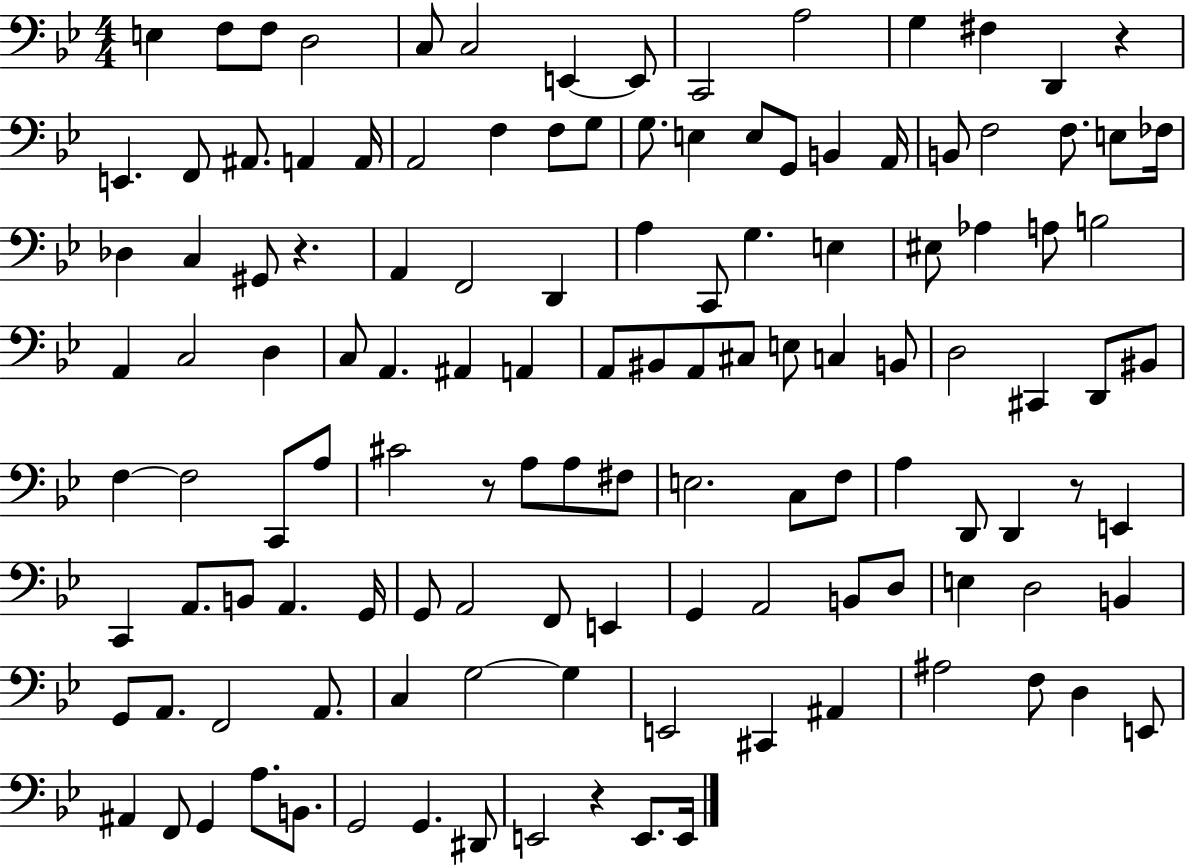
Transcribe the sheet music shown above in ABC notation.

X:1
T:
M:4/4
L:1/8
K:Bb clef=bass
=E,2 F, F, D,4 | C, C,4 =E,,2- =E,, | C,,4 A,4 | G,2 ^F,2 D,,2 z2 |
=E,,3 F,, ^A,,3/2 =A,,2 =A,,/2 | A,,4 F,2 F, G, | G,3/2 =E,2 =E, G,, =B,,2 A,,/2 | =B,, F,4 F,3/2 =E, _F,/2 |
_D,2 C,2 ^G,, z3 | A,,2 F,,4 D,,2 | A,2 C,, G,3 =E,2 | ^E, _A,2 =A, =B,4 |
A,,2 C,4 D,2 | C, A,,3 ^A,,2 =A,,2 | A,, ^B,, A,, ^C, =E, =C,2 =B,, | D,4 ^C,,2 D,, ^B,, |
F,2- F,4 C,, A, | ^C4 z A, A, ^F, | =E,6 C, F, | A,2 D,, D,,2 z =E,,2 |
C,,2 A,,3/2 =B,, A,,3 G,,/2 | G,, A,,4 F,, =E,,2 | G,,2 A,,4 =B,, D, | =E,2 D,4 =B,,2 |
G,, A,,3/2 F,,4 A,,3/2 | C,2 G,4- G,2 | =E,,4 ^C,,2 ^A,,2 | ^A,4 F, D,2 =E,, |
^A,,2 F,, G,,2 =A,3/2 =B,,3/2 | G,,4 G,,3 ^D,, | =E,,4 z2 =E,,3/2 =E,,/2 |]